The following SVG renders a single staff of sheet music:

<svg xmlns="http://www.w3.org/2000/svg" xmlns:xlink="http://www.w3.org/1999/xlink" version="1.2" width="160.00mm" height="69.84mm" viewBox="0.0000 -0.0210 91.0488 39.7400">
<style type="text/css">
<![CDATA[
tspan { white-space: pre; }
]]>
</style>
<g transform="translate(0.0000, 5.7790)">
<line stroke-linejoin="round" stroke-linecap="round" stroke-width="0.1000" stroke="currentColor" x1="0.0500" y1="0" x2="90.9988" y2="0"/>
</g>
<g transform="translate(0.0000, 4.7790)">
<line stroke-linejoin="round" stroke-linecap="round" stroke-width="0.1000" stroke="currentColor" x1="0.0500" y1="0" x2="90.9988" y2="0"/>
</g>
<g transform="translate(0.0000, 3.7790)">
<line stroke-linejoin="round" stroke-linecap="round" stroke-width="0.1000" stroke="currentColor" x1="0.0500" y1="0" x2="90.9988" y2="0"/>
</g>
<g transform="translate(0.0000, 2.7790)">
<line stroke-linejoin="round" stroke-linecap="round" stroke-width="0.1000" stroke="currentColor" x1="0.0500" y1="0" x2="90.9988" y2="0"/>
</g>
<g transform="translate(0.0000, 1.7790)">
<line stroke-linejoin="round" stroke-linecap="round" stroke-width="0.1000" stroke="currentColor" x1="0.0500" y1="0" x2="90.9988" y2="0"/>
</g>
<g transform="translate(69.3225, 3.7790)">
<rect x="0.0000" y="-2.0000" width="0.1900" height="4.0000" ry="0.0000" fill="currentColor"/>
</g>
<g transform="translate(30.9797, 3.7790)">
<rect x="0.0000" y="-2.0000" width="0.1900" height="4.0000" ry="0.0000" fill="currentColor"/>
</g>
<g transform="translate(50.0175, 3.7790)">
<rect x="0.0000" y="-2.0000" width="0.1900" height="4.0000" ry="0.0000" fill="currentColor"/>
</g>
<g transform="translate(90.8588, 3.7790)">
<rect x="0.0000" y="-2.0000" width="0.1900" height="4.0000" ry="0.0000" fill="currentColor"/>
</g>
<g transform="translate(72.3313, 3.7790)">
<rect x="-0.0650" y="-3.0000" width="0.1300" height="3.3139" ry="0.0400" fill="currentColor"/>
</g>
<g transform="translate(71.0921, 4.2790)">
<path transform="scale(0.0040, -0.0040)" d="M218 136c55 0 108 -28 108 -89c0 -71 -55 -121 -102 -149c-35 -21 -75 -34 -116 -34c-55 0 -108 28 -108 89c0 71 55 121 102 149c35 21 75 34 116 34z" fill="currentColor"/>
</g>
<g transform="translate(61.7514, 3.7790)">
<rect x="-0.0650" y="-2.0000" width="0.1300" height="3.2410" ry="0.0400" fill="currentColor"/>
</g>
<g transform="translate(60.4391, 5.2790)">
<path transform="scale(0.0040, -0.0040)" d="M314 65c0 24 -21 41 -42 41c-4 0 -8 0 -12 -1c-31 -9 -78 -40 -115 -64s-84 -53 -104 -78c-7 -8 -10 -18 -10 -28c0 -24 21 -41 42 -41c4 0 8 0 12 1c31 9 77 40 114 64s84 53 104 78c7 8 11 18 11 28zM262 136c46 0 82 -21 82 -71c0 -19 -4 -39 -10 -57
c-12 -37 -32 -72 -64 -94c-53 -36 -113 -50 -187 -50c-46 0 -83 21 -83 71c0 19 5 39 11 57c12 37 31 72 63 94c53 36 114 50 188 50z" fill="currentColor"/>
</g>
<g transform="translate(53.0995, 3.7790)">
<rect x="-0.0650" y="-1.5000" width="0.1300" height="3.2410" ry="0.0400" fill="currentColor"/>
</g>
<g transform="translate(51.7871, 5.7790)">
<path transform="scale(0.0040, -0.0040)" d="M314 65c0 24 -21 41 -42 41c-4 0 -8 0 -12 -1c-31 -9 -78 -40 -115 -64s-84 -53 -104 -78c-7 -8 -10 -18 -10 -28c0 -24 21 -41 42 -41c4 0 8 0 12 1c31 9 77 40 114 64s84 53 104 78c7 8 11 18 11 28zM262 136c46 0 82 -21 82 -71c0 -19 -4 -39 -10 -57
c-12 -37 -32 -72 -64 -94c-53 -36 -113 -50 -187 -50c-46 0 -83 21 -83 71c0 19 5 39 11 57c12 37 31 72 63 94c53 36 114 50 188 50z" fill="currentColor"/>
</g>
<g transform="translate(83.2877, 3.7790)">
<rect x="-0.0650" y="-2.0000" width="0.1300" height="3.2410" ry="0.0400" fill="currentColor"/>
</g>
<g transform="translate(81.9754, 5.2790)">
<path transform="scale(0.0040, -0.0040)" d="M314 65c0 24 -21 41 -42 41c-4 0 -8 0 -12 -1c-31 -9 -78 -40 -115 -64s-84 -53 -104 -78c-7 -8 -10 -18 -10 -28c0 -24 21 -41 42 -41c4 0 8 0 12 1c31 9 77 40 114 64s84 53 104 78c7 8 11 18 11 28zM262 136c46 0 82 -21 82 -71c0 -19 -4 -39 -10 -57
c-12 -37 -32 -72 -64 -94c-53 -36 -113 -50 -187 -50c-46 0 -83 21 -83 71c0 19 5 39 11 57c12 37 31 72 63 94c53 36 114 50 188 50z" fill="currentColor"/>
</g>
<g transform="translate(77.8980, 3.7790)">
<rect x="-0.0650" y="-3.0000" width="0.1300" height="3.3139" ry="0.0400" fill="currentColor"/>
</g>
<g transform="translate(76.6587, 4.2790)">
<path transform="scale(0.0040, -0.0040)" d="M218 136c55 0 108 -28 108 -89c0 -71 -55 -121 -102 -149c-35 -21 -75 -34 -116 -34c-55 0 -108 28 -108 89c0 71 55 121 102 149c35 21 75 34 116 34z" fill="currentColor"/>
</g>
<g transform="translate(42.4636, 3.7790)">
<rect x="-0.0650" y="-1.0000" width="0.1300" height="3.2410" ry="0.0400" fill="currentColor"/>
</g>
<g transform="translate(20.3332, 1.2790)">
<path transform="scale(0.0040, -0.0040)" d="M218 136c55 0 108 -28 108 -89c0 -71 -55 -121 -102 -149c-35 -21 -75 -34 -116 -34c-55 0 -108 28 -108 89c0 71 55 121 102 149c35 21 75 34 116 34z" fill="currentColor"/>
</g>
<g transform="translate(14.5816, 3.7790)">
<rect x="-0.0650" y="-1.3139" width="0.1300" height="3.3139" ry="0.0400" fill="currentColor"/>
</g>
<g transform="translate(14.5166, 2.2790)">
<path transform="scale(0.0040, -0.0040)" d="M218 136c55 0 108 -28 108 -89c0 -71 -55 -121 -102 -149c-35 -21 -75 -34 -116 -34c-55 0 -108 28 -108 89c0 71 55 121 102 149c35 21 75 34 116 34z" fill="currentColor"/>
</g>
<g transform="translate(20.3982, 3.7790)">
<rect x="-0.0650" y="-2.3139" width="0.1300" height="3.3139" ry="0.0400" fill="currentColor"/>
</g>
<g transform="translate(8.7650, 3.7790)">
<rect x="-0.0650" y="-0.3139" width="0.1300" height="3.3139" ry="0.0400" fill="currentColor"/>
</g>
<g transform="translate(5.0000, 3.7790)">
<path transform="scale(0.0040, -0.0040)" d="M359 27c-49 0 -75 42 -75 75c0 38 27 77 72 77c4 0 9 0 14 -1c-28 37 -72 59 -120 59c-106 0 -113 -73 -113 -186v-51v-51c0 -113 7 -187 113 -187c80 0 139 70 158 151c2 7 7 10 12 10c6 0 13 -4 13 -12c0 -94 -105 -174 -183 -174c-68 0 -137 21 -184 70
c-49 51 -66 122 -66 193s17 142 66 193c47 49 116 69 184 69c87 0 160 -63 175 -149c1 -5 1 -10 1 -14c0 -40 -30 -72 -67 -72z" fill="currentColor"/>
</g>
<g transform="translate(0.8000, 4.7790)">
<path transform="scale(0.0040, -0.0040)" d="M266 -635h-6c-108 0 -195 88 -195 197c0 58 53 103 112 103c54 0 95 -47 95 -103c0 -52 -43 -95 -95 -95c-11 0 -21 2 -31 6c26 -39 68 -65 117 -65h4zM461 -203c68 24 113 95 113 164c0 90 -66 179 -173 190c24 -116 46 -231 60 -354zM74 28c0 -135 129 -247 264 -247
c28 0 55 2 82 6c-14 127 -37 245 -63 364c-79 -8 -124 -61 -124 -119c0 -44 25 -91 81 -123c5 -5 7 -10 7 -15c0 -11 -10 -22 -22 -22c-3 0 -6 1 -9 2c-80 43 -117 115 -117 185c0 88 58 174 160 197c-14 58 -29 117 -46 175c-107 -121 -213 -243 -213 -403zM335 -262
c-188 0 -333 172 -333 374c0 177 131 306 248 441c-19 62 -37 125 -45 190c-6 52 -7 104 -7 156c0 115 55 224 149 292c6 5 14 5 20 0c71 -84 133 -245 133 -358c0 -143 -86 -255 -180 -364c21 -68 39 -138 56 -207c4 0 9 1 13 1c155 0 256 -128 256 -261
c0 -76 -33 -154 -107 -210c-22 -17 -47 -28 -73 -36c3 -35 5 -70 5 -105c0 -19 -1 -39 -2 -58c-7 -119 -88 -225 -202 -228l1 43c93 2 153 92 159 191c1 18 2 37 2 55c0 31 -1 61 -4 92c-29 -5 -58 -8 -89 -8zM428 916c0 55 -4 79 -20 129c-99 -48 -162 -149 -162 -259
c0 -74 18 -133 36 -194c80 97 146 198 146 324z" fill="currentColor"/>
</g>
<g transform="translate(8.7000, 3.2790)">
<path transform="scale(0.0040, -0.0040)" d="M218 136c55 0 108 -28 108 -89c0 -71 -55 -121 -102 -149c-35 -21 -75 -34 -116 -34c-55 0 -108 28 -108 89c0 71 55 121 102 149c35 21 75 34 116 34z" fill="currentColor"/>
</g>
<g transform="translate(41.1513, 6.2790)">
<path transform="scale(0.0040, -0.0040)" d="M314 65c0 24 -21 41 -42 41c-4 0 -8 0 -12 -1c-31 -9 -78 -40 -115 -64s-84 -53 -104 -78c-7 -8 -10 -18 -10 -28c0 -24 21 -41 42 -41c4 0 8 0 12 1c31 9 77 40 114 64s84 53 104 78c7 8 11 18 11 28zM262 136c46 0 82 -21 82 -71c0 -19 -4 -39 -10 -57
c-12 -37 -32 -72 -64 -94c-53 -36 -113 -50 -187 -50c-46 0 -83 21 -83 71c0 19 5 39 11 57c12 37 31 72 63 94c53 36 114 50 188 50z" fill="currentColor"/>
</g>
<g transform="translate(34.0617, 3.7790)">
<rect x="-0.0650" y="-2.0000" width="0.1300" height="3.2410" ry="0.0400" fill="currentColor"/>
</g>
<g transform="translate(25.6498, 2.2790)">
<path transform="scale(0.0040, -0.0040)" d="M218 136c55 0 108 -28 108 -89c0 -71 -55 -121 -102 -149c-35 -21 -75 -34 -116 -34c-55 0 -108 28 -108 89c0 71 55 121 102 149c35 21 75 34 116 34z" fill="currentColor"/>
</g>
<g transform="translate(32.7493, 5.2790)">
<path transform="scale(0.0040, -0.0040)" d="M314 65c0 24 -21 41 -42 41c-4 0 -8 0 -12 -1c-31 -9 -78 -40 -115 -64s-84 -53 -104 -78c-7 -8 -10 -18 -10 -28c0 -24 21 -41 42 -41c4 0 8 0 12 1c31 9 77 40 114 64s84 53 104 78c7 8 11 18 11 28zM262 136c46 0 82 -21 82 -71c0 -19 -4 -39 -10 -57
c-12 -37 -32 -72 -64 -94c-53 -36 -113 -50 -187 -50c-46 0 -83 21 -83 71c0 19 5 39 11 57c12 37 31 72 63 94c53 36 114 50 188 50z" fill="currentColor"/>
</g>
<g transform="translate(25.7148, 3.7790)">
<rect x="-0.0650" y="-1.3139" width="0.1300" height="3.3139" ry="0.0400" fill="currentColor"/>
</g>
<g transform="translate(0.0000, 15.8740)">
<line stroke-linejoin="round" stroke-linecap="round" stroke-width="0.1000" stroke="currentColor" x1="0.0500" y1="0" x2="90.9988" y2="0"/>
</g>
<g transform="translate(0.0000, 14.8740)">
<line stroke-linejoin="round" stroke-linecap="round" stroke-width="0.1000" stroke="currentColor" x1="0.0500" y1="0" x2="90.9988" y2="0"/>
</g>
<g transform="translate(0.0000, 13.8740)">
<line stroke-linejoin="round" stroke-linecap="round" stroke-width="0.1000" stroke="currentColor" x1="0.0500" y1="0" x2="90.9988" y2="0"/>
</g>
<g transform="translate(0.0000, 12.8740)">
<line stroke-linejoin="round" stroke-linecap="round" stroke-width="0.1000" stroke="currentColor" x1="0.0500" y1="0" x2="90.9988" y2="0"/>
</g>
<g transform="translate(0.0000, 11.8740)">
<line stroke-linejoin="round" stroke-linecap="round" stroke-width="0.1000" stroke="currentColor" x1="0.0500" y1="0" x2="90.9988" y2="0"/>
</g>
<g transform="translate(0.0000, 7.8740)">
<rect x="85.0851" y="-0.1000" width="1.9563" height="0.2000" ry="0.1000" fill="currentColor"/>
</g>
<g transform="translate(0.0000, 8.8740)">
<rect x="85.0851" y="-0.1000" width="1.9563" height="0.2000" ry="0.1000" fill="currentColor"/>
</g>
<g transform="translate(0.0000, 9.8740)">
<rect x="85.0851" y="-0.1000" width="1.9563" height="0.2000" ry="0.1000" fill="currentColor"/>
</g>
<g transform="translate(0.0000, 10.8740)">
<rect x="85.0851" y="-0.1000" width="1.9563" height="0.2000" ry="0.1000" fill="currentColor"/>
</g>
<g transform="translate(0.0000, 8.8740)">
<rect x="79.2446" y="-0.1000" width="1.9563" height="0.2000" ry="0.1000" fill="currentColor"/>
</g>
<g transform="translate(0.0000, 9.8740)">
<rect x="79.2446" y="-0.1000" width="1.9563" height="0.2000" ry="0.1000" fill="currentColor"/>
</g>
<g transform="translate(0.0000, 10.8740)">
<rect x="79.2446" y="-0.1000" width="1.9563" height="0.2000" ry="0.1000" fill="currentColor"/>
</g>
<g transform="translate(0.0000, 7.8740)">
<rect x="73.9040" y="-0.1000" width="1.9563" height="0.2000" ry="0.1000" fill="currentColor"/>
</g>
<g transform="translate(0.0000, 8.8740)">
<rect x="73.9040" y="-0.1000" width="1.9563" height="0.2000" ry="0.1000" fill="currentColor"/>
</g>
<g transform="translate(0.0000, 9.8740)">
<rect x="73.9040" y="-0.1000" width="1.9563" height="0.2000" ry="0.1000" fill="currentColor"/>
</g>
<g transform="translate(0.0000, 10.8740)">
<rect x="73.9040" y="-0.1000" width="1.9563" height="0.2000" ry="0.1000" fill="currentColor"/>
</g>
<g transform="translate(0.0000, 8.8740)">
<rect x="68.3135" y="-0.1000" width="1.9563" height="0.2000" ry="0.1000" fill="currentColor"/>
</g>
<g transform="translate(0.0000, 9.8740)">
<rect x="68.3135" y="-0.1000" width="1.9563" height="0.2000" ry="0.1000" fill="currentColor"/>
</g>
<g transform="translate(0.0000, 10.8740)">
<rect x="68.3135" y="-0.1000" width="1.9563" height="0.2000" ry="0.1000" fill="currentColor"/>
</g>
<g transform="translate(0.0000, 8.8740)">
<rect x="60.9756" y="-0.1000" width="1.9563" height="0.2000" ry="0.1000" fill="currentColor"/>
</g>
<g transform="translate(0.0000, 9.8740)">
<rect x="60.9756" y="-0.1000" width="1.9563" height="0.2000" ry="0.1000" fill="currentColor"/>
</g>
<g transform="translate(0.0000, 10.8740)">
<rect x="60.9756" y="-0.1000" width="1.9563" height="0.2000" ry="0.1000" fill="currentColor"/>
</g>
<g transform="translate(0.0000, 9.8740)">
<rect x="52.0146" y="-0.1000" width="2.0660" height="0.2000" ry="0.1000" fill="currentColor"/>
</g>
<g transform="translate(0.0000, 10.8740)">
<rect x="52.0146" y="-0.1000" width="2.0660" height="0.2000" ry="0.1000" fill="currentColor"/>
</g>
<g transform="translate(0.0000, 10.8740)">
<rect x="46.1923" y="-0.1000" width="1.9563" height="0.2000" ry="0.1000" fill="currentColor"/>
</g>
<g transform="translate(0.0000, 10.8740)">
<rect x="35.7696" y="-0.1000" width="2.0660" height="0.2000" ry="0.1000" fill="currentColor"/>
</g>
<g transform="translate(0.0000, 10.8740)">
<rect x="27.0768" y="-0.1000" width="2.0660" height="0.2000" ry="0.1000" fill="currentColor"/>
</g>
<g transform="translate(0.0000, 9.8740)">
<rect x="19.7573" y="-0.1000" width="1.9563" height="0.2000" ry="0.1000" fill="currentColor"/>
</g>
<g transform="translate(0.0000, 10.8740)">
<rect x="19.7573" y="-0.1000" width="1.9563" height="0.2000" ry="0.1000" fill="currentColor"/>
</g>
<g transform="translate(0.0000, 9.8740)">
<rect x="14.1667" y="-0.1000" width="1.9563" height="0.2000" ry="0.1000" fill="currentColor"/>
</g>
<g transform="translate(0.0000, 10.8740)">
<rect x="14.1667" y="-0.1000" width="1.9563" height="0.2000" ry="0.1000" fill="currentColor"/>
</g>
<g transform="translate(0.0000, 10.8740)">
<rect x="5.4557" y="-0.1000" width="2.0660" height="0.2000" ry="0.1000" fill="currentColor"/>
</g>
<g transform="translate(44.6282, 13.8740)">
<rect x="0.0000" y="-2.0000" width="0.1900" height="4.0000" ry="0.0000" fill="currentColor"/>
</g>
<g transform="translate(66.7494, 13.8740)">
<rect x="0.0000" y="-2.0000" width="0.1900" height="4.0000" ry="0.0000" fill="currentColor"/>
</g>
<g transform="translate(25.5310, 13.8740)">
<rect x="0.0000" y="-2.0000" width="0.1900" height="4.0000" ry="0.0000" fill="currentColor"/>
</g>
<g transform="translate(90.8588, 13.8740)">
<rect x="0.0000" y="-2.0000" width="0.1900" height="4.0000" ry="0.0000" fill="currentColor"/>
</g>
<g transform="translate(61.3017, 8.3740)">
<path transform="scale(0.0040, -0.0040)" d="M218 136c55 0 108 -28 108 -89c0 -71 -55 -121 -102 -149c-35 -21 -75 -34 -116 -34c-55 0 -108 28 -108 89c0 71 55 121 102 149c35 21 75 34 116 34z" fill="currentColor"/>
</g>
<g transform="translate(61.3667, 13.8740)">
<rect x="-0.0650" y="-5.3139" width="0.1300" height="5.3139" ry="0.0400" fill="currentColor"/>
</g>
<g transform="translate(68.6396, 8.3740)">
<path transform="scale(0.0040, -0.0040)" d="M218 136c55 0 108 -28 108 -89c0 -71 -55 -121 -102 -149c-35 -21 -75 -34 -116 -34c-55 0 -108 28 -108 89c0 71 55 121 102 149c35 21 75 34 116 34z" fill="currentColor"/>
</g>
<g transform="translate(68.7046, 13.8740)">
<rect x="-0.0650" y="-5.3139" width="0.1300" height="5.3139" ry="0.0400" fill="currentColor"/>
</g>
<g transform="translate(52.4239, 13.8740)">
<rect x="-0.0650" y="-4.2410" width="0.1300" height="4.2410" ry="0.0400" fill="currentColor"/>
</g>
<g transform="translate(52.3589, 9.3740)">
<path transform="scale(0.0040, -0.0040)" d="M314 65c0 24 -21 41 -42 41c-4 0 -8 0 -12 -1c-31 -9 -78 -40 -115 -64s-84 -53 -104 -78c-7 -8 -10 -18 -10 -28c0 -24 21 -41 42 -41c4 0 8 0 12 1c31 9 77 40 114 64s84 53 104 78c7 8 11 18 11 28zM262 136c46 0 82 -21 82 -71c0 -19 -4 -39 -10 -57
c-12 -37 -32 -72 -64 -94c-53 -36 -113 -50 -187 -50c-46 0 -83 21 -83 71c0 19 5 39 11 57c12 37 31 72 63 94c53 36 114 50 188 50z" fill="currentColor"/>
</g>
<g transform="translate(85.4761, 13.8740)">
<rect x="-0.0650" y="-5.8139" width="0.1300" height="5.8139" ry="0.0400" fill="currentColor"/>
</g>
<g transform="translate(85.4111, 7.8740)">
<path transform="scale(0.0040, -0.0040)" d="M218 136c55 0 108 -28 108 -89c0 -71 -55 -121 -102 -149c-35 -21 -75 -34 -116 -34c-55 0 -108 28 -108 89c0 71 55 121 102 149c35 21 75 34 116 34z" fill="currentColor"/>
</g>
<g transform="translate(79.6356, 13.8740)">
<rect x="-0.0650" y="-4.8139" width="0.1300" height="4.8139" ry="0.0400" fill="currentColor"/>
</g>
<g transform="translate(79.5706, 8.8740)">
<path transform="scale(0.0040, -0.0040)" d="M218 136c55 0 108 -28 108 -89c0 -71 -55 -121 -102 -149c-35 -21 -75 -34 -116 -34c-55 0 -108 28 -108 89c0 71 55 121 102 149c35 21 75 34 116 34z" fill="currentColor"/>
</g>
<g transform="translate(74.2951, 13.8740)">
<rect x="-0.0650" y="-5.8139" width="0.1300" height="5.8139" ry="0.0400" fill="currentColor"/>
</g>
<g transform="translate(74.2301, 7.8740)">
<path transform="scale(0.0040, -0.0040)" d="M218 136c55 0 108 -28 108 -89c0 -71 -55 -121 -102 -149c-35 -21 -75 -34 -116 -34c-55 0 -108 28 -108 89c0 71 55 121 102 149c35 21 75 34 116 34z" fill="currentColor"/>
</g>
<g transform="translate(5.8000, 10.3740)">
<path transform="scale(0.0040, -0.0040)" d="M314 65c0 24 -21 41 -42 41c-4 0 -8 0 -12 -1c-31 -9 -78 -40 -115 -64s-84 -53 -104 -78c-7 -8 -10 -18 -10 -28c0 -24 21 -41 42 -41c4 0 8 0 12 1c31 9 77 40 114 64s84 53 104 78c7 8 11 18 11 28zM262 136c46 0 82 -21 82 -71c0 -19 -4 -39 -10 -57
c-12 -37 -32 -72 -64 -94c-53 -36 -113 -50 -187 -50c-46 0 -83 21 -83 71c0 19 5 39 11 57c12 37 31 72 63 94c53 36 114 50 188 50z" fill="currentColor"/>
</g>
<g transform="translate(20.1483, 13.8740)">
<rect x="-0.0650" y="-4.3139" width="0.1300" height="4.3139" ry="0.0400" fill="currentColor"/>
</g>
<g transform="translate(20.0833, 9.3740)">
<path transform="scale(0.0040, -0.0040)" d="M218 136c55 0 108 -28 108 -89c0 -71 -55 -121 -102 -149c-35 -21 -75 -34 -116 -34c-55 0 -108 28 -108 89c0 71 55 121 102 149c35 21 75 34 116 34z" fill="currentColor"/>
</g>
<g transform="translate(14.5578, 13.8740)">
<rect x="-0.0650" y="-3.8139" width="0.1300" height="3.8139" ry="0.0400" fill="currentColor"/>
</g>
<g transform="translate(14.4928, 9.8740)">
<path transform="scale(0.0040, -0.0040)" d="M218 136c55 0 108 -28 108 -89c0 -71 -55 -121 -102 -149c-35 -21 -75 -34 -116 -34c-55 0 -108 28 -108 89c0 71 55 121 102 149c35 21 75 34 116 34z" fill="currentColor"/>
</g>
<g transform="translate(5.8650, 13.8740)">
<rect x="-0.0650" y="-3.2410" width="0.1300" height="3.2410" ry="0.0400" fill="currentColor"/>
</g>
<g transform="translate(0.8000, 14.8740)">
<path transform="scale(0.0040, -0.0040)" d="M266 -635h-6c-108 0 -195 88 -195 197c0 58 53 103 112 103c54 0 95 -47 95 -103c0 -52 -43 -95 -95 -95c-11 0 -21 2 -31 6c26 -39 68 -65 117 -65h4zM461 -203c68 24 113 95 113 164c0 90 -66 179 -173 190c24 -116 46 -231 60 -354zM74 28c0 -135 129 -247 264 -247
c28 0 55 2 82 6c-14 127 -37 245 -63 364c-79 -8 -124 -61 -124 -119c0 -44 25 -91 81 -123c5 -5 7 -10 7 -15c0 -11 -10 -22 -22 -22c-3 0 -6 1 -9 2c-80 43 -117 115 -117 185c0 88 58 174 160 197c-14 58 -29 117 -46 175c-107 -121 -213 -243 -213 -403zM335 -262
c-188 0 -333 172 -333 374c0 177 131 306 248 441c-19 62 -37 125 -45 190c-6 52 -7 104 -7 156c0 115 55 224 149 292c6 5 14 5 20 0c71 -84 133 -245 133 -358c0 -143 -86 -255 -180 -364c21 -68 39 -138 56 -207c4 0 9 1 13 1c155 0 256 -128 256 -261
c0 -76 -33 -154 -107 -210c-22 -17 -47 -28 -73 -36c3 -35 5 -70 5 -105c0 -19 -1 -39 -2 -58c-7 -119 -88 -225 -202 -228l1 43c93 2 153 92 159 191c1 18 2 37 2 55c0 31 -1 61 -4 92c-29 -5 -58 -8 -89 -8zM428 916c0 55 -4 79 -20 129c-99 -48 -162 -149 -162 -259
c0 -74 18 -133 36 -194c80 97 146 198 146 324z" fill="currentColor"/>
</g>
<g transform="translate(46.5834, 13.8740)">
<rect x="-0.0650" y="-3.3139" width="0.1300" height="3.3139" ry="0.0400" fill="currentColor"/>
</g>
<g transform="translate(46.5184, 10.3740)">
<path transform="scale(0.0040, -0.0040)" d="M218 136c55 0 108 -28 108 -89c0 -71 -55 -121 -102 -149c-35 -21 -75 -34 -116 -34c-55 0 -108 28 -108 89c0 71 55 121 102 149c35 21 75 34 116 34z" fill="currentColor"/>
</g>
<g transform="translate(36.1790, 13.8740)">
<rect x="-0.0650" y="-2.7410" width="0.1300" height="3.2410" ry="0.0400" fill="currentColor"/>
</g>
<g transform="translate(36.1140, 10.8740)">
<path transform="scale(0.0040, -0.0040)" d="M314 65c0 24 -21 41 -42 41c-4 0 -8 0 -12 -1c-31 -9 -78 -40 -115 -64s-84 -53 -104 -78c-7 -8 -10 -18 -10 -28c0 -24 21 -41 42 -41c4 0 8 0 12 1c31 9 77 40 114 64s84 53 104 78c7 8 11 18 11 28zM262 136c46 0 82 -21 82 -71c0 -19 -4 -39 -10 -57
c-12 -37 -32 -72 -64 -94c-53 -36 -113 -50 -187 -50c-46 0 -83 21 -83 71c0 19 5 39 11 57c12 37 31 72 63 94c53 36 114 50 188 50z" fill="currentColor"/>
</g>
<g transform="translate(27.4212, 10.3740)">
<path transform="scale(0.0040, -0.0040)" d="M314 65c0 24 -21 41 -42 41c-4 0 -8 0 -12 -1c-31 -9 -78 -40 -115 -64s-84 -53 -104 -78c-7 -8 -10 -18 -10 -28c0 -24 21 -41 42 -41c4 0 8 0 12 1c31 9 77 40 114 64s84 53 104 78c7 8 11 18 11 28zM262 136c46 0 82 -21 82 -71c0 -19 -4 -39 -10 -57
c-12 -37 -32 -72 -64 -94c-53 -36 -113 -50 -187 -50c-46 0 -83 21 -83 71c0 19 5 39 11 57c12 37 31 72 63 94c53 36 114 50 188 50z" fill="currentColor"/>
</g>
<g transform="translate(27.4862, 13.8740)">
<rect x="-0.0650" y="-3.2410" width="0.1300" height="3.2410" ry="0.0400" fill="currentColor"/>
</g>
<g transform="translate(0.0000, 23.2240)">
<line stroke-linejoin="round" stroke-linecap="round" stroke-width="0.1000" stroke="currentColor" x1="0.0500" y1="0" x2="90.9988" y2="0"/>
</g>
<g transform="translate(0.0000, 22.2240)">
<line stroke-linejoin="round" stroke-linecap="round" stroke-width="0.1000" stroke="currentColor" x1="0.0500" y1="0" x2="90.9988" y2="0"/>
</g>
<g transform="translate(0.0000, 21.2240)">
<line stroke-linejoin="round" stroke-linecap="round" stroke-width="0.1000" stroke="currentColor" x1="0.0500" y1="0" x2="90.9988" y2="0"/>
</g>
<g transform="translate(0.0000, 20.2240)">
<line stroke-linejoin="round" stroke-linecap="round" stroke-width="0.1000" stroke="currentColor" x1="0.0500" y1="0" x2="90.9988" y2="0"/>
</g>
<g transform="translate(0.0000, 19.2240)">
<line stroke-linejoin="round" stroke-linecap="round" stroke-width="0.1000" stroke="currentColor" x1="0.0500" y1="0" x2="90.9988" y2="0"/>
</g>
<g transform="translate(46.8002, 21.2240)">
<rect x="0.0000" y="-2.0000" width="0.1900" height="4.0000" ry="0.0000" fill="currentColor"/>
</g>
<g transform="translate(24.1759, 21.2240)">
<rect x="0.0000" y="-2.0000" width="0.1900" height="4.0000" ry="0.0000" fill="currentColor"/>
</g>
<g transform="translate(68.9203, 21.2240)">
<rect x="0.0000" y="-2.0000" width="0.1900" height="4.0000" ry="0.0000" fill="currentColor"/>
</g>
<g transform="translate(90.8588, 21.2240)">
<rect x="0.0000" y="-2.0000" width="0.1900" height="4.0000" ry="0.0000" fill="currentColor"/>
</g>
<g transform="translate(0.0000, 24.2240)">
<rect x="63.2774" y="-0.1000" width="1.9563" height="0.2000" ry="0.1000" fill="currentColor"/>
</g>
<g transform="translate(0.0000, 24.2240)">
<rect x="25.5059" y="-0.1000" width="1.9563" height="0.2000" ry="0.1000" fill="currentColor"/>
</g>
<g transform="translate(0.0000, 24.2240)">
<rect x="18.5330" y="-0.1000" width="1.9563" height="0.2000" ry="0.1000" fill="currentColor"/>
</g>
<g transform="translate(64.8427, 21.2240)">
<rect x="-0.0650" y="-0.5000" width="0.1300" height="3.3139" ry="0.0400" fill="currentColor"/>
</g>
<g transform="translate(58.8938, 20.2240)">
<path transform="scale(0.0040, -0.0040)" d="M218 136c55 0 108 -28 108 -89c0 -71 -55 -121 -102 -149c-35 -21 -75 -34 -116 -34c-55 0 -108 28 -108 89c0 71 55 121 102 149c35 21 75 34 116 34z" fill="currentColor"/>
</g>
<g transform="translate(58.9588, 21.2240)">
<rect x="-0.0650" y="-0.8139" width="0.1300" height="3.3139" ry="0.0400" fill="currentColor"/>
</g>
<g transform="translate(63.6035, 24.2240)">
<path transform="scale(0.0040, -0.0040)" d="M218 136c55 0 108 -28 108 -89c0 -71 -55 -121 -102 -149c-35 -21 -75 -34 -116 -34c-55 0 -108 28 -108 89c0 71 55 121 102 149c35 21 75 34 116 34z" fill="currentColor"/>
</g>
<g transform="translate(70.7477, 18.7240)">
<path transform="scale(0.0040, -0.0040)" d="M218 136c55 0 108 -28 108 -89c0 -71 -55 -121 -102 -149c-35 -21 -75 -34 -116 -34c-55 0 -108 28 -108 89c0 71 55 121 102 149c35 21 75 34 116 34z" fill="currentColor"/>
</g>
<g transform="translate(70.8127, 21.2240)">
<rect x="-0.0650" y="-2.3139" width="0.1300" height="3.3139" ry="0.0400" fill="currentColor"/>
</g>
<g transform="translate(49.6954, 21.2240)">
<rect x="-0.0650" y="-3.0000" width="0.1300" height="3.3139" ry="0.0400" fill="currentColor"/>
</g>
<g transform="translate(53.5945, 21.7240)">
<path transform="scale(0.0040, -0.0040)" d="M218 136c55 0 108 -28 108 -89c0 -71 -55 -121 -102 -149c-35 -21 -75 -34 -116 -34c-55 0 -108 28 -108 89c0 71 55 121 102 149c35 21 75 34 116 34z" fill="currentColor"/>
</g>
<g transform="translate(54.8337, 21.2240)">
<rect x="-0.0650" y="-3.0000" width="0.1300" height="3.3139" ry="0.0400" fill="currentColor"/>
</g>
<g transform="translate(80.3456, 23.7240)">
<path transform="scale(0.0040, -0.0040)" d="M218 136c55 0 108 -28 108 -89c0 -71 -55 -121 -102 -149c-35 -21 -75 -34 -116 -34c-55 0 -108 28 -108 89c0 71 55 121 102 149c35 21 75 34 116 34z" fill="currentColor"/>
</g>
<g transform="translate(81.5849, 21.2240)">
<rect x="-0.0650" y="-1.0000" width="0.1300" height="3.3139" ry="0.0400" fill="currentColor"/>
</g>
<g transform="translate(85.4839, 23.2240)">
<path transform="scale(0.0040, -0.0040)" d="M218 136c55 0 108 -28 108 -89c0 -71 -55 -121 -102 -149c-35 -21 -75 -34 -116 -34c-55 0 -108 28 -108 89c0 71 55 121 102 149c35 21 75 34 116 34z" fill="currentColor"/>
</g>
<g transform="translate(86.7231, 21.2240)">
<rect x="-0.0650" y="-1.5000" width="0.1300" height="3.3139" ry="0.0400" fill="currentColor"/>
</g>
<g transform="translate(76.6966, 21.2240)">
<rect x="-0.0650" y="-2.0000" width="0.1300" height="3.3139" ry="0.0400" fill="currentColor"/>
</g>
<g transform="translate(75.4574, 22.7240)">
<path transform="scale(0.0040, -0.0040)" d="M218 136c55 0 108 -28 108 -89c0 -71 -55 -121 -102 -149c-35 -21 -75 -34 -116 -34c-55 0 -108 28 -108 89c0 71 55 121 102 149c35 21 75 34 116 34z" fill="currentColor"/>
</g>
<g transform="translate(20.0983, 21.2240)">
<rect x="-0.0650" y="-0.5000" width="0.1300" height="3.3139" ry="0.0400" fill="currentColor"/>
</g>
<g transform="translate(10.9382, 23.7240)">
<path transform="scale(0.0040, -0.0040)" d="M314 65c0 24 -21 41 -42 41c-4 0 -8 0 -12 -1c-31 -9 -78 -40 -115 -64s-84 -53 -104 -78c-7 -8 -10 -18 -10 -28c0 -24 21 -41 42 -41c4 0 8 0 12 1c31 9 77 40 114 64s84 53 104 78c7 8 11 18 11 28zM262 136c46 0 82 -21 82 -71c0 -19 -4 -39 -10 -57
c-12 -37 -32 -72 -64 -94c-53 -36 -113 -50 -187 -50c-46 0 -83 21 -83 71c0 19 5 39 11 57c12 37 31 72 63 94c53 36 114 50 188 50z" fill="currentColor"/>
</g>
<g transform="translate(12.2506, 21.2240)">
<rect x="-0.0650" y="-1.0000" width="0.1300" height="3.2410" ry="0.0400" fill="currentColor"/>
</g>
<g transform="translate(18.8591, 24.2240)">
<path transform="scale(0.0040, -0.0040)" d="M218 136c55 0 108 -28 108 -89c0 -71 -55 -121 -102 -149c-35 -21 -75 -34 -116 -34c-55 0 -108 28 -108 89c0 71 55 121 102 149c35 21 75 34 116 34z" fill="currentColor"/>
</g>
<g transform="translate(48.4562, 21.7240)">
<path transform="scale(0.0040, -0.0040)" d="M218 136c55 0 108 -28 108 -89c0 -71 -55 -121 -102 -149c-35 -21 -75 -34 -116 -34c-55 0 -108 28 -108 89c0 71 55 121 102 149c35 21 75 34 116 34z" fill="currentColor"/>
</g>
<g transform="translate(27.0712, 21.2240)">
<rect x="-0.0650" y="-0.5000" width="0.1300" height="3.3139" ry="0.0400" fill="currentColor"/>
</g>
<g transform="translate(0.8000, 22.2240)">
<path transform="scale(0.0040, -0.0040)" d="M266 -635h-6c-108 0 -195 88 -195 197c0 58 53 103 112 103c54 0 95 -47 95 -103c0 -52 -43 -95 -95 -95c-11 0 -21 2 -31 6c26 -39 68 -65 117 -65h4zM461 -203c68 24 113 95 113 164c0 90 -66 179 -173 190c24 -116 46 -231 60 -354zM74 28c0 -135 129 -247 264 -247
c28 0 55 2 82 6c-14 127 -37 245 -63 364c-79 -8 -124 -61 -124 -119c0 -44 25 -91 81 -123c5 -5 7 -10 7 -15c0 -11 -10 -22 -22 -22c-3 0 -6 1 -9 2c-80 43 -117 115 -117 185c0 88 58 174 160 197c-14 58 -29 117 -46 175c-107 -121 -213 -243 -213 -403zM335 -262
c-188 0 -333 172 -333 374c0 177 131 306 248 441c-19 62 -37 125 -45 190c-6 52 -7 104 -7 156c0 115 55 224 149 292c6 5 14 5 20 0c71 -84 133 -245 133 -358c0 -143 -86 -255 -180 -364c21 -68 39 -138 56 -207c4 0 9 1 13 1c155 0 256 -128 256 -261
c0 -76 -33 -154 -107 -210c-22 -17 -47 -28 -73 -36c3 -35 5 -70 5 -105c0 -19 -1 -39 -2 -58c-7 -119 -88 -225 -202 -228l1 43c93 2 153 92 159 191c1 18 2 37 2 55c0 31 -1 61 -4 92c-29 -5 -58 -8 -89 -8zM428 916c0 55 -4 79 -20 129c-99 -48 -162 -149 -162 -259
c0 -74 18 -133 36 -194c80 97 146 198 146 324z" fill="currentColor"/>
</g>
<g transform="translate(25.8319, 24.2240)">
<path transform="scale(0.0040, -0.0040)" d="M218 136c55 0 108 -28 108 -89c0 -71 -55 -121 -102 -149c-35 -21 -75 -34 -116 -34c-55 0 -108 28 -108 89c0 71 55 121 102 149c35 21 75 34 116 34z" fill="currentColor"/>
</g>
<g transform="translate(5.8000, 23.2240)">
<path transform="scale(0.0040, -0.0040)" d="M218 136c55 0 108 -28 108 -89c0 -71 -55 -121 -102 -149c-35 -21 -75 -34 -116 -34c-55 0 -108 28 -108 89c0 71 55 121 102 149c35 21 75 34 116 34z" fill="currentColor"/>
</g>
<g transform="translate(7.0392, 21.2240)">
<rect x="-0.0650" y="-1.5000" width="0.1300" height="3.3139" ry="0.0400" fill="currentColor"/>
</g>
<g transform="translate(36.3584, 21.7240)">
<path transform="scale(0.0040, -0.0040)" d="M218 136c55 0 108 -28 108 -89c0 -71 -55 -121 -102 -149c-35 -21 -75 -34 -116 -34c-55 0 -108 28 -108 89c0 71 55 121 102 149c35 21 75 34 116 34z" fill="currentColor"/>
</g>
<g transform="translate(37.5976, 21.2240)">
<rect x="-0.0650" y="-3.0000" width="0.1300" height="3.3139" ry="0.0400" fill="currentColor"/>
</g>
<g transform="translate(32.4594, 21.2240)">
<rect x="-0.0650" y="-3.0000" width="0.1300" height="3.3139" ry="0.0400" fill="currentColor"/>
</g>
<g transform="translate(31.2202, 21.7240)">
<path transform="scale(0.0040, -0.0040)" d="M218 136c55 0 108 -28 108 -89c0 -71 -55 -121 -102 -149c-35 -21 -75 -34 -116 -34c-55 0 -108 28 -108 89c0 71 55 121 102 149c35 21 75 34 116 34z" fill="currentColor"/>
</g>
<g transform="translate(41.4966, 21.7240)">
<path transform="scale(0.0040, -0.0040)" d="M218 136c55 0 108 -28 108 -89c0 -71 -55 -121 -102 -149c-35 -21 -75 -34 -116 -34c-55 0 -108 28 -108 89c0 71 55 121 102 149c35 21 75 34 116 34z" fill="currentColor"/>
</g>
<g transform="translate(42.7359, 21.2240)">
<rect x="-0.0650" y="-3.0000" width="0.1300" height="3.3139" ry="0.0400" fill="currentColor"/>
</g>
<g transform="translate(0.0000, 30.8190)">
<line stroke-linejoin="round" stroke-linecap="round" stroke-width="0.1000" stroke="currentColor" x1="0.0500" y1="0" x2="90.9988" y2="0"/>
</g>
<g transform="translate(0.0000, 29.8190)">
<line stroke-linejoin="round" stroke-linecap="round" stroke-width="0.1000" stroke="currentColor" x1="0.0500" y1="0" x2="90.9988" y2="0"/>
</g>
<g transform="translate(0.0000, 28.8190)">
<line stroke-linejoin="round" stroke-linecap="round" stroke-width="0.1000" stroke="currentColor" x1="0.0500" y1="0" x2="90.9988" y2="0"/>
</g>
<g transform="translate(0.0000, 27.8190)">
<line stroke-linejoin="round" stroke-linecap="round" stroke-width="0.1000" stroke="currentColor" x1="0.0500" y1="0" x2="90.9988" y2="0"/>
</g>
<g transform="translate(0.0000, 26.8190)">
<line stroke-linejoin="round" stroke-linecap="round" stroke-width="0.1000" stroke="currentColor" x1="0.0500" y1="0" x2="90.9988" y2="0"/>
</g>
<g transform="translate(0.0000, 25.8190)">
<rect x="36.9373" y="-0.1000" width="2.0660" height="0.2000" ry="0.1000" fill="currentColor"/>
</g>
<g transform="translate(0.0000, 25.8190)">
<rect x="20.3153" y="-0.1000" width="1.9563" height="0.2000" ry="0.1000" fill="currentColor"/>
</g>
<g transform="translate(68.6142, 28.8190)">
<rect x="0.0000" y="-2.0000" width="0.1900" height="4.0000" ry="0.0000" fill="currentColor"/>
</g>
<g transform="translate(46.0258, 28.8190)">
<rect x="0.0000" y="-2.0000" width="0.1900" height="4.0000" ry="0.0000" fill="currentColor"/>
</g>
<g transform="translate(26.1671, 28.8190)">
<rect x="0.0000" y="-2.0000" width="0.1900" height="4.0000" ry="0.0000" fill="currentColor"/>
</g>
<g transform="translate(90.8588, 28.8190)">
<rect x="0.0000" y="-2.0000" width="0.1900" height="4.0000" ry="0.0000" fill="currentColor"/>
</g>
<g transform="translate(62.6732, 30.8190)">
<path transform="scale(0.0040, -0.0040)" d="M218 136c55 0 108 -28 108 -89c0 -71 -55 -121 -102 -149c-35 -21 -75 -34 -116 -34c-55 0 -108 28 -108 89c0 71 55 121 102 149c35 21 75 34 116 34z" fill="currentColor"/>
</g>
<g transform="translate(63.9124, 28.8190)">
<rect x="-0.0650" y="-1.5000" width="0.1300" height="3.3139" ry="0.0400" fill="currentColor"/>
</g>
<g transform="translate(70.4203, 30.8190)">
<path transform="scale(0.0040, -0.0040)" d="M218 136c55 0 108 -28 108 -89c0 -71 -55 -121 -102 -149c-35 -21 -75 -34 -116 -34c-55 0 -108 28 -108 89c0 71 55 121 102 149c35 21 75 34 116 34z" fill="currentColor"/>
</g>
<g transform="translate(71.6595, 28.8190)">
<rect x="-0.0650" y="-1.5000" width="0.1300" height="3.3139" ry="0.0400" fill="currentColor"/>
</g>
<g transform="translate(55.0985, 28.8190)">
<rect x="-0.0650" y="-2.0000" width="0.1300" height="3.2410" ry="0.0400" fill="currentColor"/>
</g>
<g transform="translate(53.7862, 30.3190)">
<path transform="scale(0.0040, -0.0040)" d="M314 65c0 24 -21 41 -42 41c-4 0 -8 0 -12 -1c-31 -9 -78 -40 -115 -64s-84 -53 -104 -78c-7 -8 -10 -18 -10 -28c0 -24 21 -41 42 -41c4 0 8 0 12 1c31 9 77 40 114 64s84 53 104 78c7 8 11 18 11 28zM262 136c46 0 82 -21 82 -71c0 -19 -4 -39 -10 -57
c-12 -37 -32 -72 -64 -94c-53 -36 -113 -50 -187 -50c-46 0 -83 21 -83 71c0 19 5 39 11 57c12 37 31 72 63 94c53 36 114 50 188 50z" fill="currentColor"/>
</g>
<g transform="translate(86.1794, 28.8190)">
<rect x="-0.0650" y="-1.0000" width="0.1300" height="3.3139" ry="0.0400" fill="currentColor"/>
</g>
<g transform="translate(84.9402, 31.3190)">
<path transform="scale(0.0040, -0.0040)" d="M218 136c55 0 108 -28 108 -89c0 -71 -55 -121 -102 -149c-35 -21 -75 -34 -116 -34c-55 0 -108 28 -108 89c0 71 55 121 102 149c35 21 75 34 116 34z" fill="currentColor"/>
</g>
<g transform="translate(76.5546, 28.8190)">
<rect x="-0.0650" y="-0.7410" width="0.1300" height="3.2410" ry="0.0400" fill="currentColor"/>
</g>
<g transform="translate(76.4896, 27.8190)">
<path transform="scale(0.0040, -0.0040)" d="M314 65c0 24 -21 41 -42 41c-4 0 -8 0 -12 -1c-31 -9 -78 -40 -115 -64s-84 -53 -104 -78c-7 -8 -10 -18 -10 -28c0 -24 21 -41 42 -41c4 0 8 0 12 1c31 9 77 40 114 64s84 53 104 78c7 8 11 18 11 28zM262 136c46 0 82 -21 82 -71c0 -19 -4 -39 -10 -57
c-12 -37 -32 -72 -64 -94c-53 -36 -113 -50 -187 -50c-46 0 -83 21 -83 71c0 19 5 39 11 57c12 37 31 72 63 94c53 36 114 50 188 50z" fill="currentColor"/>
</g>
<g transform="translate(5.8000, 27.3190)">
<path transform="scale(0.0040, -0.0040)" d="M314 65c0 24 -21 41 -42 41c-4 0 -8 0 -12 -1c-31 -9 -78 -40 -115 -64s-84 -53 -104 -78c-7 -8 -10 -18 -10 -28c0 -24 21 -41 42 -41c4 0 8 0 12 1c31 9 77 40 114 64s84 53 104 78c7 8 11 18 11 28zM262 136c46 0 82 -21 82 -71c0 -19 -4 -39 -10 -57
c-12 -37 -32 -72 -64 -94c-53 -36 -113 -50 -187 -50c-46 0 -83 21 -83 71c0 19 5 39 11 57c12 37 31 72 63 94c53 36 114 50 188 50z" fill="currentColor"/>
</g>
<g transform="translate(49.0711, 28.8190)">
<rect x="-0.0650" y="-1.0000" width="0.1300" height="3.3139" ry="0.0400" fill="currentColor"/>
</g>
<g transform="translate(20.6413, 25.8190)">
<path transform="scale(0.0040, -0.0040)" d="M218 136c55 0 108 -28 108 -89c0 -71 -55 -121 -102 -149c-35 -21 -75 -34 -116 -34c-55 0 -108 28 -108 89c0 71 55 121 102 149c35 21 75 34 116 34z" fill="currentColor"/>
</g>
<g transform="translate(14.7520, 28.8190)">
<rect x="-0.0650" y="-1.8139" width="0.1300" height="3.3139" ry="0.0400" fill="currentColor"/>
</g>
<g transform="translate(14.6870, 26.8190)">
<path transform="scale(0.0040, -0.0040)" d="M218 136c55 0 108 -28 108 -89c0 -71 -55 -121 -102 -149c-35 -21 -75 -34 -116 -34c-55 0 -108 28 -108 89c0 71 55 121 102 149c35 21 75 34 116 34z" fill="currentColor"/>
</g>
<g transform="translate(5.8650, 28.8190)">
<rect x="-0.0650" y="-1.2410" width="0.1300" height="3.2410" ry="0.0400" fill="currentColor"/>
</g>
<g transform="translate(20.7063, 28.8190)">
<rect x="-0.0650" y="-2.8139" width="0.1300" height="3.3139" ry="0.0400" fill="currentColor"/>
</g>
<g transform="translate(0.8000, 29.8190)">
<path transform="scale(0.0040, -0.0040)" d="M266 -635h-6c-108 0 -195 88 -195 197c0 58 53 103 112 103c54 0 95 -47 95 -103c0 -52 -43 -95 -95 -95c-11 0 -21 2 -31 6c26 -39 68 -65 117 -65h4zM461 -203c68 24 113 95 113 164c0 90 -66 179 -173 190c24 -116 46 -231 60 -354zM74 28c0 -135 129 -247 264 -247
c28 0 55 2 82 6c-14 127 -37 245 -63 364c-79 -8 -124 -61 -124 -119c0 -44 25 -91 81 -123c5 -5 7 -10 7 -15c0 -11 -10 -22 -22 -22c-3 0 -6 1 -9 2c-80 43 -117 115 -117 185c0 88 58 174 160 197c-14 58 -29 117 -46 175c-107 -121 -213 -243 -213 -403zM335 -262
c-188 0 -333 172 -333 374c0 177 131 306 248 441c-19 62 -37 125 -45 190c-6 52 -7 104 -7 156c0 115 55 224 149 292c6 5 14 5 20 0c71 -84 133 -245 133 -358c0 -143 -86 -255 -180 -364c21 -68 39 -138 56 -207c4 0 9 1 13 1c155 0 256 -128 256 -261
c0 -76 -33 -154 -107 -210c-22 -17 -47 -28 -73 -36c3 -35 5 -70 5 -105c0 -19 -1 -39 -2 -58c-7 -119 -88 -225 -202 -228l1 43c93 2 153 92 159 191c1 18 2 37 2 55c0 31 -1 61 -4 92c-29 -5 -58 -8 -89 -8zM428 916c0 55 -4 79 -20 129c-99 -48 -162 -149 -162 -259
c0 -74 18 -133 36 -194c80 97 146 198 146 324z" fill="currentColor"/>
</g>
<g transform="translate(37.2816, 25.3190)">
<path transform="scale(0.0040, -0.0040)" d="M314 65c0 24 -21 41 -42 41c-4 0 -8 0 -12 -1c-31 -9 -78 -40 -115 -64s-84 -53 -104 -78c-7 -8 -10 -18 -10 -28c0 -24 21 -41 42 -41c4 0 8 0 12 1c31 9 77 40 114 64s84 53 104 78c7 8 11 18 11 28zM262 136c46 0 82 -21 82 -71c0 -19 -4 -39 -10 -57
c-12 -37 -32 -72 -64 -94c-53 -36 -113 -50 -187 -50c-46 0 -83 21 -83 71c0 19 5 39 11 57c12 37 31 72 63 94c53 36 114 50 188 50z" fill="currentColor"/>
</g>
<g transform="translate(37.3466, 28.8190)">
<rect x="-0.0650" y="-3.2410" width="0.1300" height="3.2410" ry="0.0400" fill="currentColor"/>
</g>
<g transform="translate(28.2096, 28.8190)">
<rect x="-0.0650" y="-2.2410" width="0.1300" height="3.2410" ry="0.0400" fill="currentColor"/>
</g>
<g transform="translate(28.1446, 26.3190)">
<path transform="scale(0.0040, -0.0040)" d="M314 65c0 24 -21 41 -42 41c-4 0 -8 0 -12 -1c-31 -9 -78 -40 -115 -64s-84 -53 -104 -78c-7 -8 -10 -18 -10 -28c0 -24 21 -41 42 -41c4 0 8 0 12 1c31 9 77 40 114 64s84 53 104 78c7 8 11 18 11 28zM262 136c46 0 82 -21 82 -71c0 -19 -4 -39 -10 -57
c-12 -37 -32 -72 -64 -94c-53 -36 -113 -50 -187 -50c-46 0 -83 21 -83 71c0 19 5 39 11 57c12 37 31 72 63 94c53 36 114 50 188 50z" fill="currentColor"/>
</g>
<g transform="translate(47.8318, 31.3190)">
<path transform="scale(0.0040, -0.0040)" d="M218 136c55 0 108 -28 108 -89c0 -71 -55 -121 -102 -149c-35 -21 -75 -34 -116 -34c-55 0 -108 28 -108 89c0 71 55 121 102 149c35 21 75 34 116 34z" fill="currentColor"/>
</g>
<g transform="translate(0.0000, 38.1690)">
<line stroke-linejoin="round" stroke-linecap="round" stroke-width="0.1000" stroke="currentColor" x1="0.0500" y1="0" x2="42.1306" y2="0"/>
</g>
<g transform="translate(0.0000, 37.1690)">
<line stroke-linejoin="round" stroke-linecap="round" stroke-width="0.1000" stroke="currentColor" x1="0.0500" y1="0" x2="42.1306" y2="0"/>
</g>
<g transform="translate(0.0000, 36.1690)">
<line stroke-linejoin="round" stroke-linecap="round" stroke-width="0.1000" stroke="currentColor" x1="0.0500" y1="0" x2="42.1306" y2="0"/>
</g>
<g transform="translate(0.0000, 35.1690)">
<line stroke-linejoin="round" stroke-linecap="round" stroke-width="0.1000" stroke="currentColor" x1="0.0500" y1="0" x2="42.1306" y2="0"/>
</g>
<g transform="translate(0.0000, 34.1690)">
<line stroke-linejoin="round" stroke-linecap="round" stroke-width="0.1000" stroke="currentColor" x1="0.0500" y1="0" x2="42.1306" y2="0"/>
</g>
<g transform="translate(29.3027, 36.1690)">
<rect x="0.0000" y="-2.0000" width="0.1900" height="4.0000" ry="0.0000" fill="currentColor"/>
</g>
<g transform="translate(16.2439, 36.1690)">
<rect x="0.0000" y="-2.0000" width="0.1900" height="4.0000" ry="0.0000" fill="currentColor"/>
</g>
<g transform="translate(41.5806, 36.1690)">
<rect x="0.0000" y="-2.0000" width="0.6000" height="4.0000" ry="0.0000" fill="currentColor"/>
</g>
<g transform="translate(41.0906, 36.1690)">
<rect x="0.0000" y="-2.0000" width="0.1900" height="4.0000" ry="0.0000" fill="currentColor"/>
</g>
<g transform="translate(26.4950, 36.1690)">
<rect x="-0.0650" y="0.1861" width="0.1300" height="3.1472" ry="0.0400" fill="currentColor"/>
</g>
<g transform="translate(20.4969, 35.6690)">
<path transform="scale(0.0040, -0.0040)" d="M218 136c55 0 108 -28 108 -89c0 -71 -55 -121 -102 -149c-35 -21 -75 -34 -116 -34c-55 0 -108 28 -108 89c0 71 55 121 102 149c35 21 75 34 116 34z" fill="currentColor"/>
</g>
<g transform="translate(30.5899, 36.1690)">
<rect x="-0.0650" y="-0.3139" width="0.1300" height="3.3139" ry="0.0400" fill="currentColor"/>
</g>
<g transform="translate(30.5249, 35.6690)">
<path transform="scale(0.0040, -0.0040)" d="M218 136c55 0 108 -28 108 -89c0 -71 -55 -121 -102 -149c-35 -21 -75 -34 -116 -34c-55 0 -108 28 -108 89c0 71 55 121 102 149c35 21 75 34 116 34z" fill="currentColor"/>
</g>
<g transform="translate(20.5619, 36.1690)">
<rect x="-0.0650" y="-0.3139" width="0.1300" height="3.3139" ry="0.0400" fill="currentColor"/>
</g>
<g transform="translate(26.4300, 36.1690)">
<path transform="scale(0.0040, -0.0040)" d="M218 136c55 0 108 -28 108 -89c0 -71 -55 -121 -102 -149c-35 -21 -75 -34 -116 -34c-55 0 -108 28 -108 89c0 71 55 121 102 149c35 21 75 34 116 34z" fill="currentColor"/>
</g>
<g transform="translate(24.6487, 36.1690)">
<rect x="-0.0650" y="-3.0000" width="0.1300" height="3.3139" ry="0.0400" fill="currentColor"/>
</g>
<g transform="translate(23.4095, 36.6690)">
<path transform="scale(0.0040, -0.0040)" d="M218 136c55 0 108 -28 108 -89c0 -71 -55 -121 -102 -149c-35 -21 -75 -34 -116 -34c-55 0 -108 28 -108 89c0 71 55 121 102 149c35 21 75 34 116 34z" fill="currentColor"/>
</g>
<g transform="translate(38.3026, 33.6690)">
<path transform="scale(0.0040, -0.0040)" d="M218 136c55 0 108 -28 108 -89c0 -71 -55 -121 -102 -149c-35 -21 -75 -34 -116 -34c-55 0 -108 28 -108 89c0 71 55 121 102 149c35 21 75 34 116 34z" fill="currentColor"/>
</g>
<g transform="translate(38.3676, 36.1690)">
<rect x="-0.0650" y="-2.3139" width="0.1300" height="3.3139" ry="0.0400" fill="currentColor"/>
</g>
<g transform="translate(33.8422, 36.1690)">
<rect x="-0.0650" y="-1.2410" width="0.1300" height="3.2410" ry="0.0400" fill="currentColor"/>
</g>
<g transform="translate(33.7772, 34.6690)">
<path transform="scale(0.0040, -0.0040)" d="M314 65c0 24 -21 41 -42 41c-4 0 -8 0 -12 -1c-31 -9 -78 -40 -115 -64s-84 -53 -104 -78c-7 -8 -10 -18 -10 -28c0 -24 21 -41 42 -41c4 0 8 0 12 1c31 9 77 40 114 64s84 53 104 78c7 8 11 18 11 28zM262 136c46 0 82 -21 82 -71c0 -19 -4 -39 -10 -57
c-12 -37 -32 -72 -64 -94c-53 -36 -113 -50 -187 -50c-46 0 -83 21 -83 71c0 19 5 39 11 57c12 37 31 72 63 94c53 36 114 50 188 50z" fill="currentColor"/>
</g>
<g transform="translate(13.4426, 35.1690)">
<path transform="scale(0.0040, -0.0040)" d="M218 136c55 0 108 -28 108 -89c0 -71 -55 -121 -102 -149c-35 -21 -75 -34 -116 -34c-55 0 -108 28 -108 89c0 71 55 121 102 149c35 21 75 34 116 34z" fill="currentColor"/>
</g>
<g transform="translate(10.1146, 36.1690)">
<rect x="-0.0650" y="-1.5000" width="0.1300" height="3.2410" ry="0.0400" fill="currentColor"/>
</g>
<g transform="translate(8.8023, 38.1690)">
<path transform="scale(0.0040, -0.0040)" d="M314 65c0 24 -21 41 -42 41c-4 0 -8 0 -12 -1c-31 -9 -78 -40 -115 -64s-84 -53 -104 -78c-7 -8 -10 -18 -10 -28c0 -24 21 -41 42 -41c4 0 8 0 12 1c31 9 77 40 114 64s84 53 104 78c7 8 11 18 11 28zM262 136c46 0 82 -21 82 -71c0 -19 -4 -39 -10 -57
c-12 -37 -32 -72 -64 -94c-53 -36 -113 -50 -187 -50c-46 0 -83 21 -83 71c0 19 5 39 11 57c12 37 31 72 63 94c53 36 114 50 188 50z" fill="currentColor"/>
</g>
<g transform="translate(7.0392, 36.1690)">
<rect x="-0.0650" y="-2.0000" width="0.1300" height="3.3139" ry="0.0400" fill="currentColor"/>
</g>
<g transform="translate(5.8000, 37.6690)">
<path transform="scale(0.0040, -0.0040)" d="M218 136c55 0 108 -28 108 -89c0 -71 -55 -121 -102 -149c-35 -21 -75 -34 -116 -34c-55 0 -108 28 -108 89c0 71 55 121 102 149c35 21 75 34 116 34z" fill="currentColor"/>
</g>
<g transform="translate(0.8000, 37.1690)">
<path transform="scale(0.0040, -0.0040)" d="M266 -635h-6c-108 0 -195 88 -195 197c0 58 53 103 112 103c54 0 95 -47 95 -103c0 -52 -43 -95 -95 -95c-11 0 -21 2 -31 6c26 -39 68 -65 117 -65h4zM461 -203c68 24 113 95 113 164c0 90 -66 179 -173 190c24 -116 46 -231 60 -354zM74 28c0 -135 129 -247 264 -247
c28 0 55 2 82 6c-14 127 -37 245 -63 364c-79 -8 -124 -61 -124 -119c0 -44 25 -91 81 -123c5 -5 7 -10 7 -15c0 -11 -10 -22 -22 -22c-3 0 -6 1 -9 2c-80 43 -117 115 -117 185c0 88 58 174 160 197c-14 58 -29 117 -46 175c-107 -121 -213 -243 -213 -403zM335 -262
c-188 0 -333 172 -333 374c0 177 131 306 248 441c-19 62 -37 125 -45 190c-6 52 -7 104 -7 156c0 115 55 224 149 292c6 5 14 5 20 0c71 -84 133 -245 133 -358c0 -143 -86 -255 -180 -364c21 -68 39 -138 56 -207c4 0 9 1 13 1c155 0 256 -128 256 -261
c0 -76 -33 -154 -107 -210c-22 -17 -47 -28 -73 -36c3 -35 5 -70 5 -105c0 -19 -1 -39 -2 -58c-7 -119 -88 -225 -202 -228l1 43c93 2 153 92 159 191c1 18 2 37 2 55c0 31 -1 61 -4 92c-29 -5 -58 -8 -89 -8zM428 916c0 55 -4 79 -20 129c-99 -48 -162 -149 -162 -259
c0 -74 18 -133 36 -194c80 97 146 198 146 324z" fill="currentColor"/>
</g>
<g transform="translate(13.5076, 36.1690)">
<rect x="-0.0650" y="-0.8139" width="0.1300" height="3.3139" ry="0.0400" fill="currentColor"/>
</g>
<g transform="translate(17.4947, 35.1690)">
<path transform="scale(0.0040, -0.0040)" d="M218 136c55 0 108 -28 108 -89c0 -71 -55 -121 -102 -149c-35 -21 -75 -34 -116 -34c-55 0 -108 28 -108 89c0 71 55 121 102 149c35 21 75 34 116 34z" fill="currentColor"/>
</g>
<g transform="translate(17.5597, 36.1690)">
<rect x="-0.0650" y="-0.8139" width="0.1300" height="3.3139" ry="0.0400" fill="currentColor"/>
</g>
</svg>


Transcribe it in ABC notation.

X:1
T:
M:C
L:1/8
K:C
c2 e2 g2 e2 | F4 D4 | E4 F4 | A2 A2 F4 |
b4 c'2 d'2 | b4 a4 | b2 d'4 f'2 | f'2 g'2 e'2 g'2 |
E2 D4 C2 | C2 A2 A2 A2 | A2 A2 d2 C2 | g2 F2 D2 E2 |
e4 f2 a2 | g4 b4 | D2 F4 E2 | E2 d4 D2 |
F2 E4 d2 | d2 c2 A2 B2 | c2 e4 g2 |]